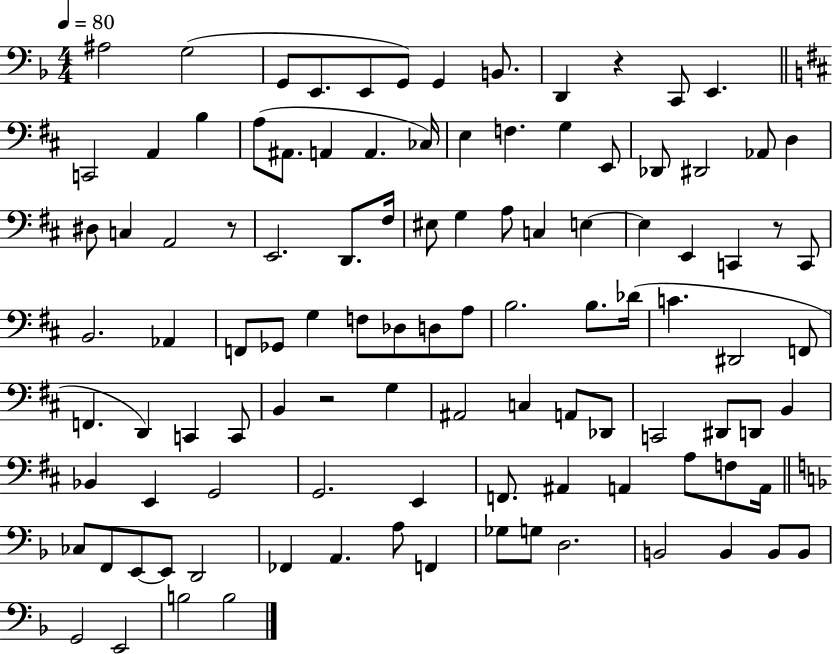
X:1
T:
M:4/4
L:1/8
Q:1/4=80
K:F clef=bass
^A,4 (G,4 | G,, E,,3/2 E,, G,,) G,,2 =B,,3/2 | D,,2 z2 C,, E,,3 ||
K:D clef=bass
=C,,4 A,,2 B,2 | (A, ^A,,3/2 =A,,2 =A,,3 _C,/2) | E,2 =F,3 G,2 E,, | _D,, ^D,,4 _A,, =D,2 |
^D, =C,2 A,,4 z | E,,6 D,,3/2 F,/2 | ^E, G,2 A, =C,2 =E,2- | E,2 E,,2 =C,,2 z =C,, |
B,,6 _A,,2 | =F,, _G,, =G,2 =F, _D, =D, A, | B,6 B,3/2 (_D/2 | =C3 ^D,,4 =F,, |
=F,,3 D,,2) =C,,2 =C,, | B,,2 z4 G,2 | ^A,,4 =C,2 =A,, _D,, | =C,,4 ^D,, =D,, B,,2 |
_B,,2 E,,2 G,,4 | G,,6 E,,2 | =F,,3/2 ^A,,2 =A,,2 =A, =F, =A,,/2 ||
K:F clef=bass
_C, F,, E,,- E,, D,,4 | _F,,2 A,,3 A, =F,,2 | _G, =G, D,6 | =B,,4 =B,,2 =B,, =B,, |
G,,4 E,,4 | =B,4 =B,4 |]